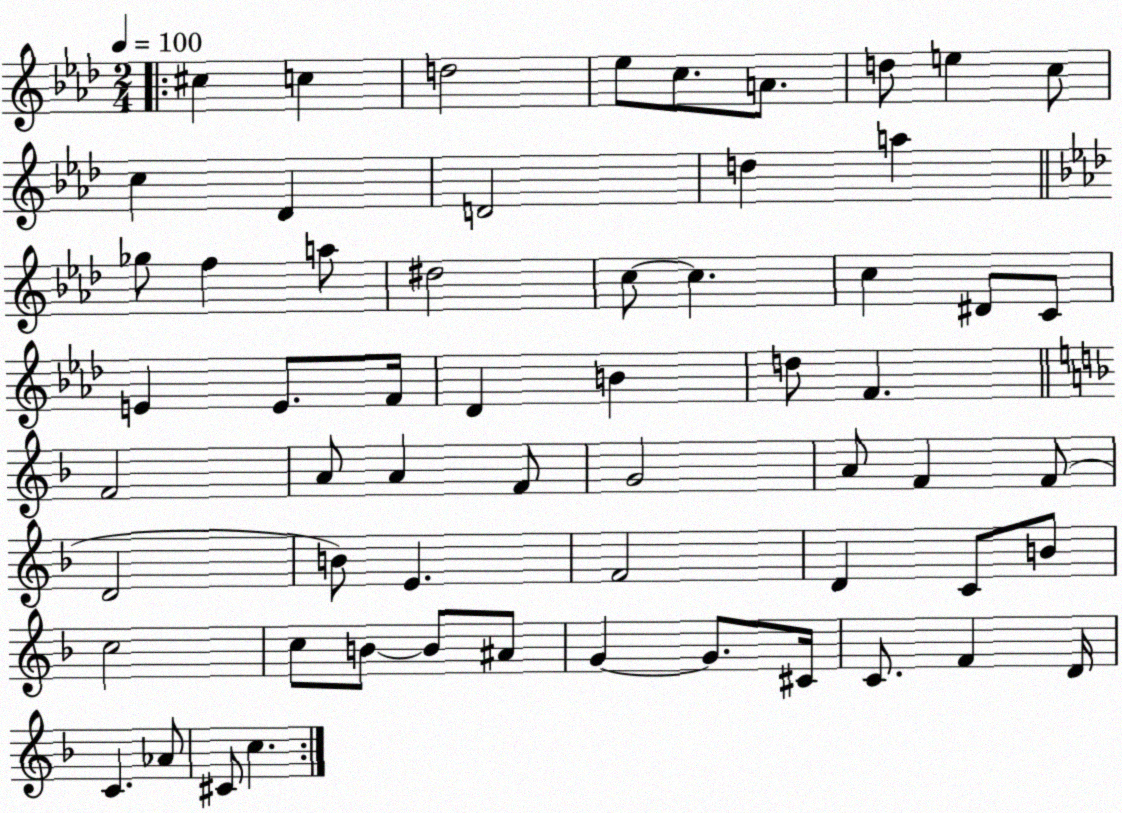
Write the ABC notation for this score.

X:1
T:
M:2/4
L:1/8
Q:1/4=100
K:Ab
|: ^c2 =c2 | =d4 | e c3/2 =A3/2 | =d =e2 c |
c2 D2 | =D4 | =d2 =a2 ||
K:Ab
_g f2 =a | ^d4 | c- c3 | c2 ^D C |
=E2 =E3/2 F/2 | D2 =B2 | =d F3 ||
K:Dm
F4 | A A2 F | G4 | A F2 (F |
D4 | =B) E3 | F4 | D2 C =B |
c4 | c =B- =B ^A | G2- G3/2 ^C/2 | C3/2 F2 D/2 |
C3 _A | ^C =c3 :|